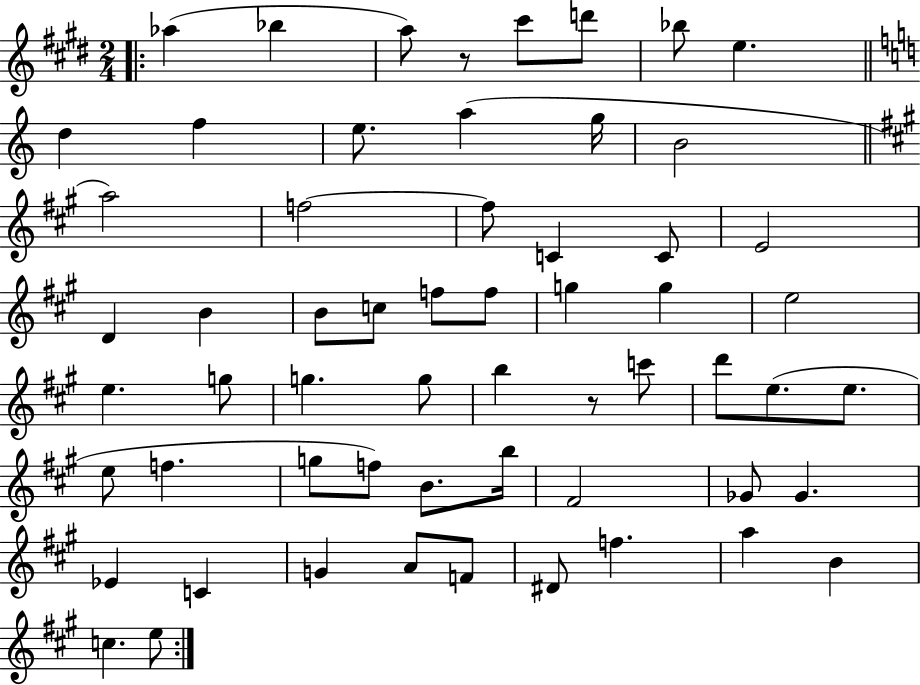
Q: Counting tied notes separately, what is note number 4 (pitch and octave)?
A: C#6